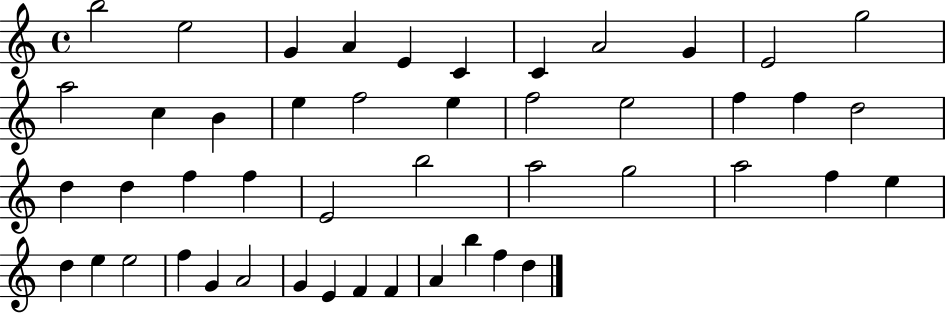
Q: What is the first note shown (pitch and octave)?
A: B5